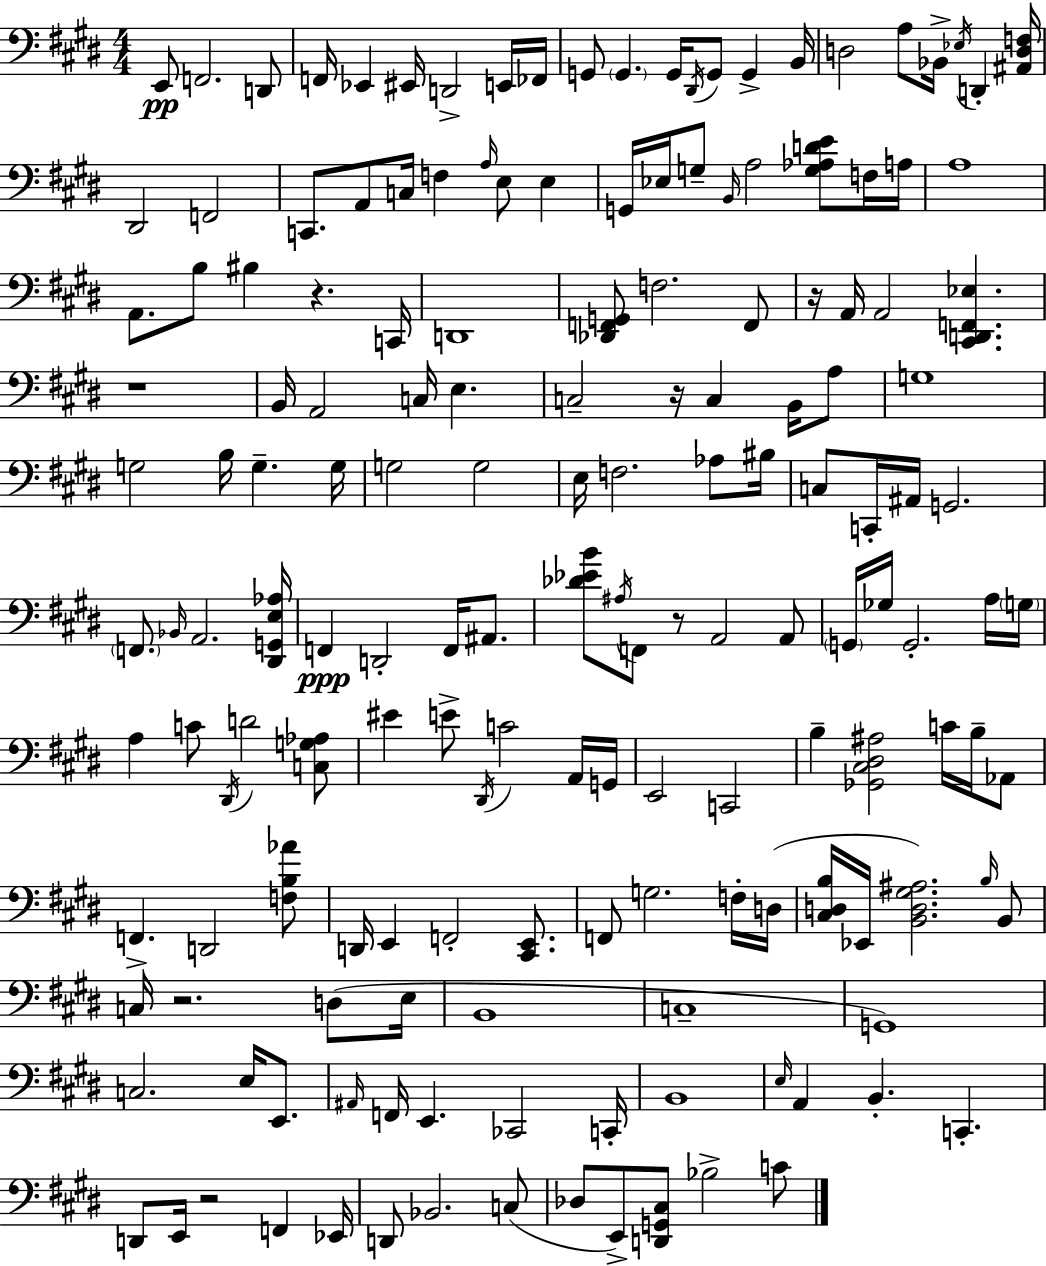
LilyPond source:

{
  \clef bass
  \numericTimeSignature
  \time 4/4
  \key e \major
  e,8\pp f,2. d,8 | f,16 ees,4 eis,16 d,2-> e,16 fes,16 | g,8 \parenthesize g,4. g,16 \acciaccatura { dis,16 } g,8 g,4-> b,16 | d2 a8 bes,16-> \acciaccatura { ees16 } d,4-. <ais, d f>16 | \break dis,2 f,2 | c,8. a,8 c16 f4 \grace { a16 } e8 e4 | g,16 ees16 g8-- \grace { b,16 } a2 <g aes d' e'>8 f16 a16 | a1 | \break a,8. b8 bis4 r4. c,16 | d,1 | <des, f, g,>8 f2. f,8 | r16 a,16 a,2 <cis, d, f, ees>4. | \break r1 | b,16 a,2 c16 e4. | c2-- r16 c4 b,16 a8 | g1 | \break g2 b16 g4.-- g16 | g2 g2 | e16 f2. aes8 bis16 | c8 c,16-. ais,16 g,2. | \break \parenthesize f,8. \grace { bes,16 } a,2. <dis, g, e aes>16 | f,4\ppp d,2-. f,16 ais,8. | <des' ees' b'>8 \acciaccatura { ais16 } f,8 r8 a,2 a,8 | \parenthesize g,16 ges16 g,2.-. a16 \parenthesize g16 | \break a4 c'8 \acciaccatura { dis,16 } d'2 <c g aes>8 | eis'4 e'8-> \acciaccatura { dis,16 } c'2 a,16 g,16 | e,2 c,2 | b4-- <ges, cis dis ais>2 c'16 b16-- aes,8 | \break f,4.-> d,2 <f b aes'>8 | d,16 e,4 f,2-. <cis, e,>8. | f,8 g2. f16-. d16( | <cis d b>16 ees,16 <b, d gis ais>2.) \grace { b16 } b,8 | \break c16 r2. d8( e16 | b,1 | c1-- | g,1) | \break c2. e16 e,8. | \grace { ais,16 } f,16 e,4. ces,2 c,16-. | b,1 | \grace { e16 } a,4 b,4.-. c,4.-. | \break d,8 e,16 r2 f,4 ees,16 | d,8 bes,2. c8( | des8 e,8->) <d, g, cis>8 bes2-> c'8 | \bar "|."
}